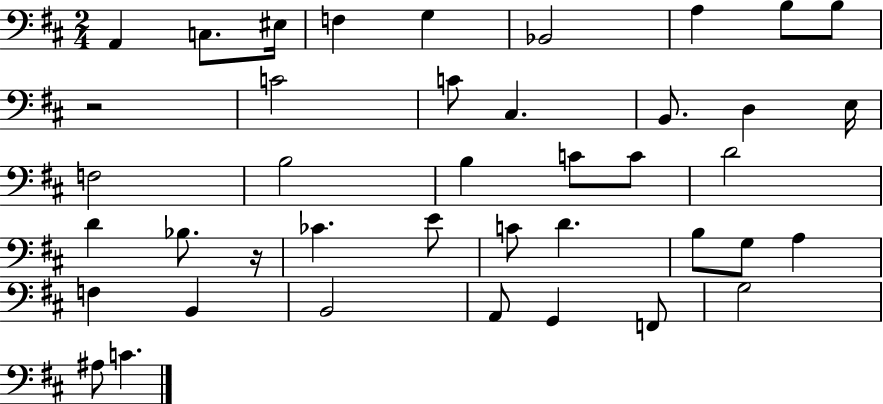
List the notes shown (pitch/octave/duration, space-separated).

A2/q C3/e. E#3/s F3/q G3/q Bb2/h A3/q B3/e B3/e R/h C4/h C4/e C#3/q. B2/e. D3/q E3/s F3/h B3/h B3/q C4/e C4/e D4/h D4/q Bb3/e. R/s Cb4/q. E4/e C4/e D4/q. B3/e G3/e A3/q F3/q B2/q B2/h A2/e G2/q F2/e G3/h A#3/e C4/q.